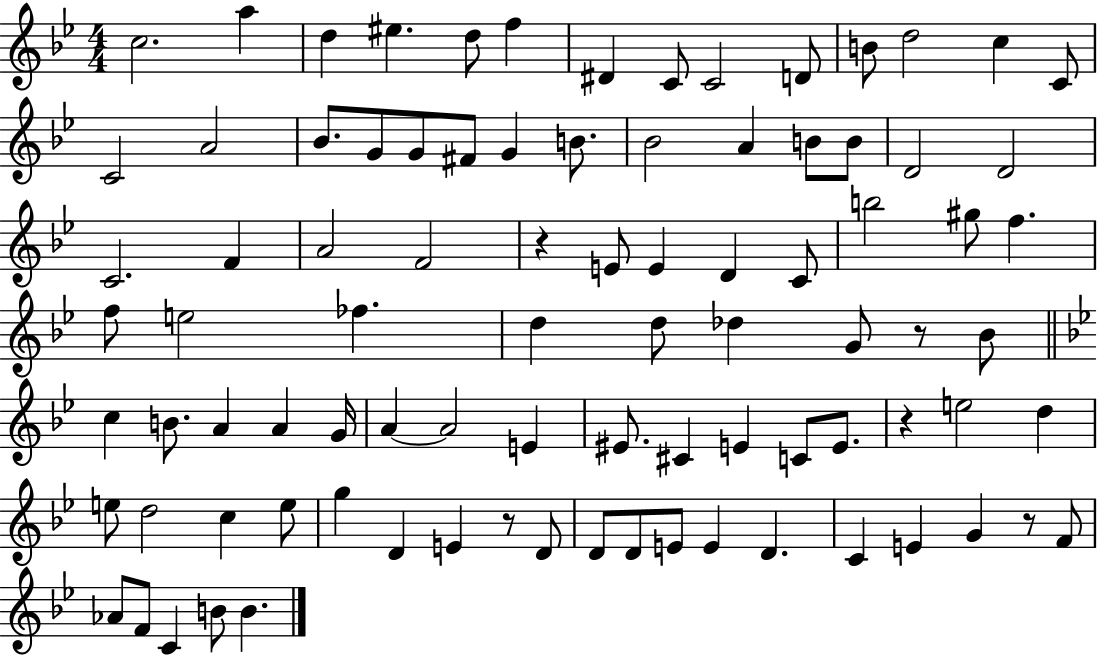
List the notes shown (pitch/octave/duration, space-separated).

C5/h. A5/q D5/q E#5/q. D5/e F5/q D#4/q C4/e C4/h D4/e B4/e D5/h C5/q C4/e C4/h A4/h Bb4/e. G4/e G4/e F#4/e G4/q B4/e. Bb4/h A4/q B4/e B4/e D4/h D4/h C4/h. F4/q A4/h F4/h R/q E4/e E4/q D4/q C4/e B5/h G#5/e F5/q. F5/e E5/h Fb5/q. D5/q D5/e Db5/q G4/e R/e Bb4/e C5/q B4/e. A4/q A4/q G4/s A4/q A4/h E4/q E#4/e. C#4/q E4/q C4/e E4/e. R/q E5/h D5/q E5/e D5/h C5/q E5/e G5/q D4/q E4/q R/e D4/e D4/e D4/e E4/e E4/q D4/q. C4/q E4/q G4/q R/e F4/e Ab4/e F4/e C4/q B4/e B4/q.